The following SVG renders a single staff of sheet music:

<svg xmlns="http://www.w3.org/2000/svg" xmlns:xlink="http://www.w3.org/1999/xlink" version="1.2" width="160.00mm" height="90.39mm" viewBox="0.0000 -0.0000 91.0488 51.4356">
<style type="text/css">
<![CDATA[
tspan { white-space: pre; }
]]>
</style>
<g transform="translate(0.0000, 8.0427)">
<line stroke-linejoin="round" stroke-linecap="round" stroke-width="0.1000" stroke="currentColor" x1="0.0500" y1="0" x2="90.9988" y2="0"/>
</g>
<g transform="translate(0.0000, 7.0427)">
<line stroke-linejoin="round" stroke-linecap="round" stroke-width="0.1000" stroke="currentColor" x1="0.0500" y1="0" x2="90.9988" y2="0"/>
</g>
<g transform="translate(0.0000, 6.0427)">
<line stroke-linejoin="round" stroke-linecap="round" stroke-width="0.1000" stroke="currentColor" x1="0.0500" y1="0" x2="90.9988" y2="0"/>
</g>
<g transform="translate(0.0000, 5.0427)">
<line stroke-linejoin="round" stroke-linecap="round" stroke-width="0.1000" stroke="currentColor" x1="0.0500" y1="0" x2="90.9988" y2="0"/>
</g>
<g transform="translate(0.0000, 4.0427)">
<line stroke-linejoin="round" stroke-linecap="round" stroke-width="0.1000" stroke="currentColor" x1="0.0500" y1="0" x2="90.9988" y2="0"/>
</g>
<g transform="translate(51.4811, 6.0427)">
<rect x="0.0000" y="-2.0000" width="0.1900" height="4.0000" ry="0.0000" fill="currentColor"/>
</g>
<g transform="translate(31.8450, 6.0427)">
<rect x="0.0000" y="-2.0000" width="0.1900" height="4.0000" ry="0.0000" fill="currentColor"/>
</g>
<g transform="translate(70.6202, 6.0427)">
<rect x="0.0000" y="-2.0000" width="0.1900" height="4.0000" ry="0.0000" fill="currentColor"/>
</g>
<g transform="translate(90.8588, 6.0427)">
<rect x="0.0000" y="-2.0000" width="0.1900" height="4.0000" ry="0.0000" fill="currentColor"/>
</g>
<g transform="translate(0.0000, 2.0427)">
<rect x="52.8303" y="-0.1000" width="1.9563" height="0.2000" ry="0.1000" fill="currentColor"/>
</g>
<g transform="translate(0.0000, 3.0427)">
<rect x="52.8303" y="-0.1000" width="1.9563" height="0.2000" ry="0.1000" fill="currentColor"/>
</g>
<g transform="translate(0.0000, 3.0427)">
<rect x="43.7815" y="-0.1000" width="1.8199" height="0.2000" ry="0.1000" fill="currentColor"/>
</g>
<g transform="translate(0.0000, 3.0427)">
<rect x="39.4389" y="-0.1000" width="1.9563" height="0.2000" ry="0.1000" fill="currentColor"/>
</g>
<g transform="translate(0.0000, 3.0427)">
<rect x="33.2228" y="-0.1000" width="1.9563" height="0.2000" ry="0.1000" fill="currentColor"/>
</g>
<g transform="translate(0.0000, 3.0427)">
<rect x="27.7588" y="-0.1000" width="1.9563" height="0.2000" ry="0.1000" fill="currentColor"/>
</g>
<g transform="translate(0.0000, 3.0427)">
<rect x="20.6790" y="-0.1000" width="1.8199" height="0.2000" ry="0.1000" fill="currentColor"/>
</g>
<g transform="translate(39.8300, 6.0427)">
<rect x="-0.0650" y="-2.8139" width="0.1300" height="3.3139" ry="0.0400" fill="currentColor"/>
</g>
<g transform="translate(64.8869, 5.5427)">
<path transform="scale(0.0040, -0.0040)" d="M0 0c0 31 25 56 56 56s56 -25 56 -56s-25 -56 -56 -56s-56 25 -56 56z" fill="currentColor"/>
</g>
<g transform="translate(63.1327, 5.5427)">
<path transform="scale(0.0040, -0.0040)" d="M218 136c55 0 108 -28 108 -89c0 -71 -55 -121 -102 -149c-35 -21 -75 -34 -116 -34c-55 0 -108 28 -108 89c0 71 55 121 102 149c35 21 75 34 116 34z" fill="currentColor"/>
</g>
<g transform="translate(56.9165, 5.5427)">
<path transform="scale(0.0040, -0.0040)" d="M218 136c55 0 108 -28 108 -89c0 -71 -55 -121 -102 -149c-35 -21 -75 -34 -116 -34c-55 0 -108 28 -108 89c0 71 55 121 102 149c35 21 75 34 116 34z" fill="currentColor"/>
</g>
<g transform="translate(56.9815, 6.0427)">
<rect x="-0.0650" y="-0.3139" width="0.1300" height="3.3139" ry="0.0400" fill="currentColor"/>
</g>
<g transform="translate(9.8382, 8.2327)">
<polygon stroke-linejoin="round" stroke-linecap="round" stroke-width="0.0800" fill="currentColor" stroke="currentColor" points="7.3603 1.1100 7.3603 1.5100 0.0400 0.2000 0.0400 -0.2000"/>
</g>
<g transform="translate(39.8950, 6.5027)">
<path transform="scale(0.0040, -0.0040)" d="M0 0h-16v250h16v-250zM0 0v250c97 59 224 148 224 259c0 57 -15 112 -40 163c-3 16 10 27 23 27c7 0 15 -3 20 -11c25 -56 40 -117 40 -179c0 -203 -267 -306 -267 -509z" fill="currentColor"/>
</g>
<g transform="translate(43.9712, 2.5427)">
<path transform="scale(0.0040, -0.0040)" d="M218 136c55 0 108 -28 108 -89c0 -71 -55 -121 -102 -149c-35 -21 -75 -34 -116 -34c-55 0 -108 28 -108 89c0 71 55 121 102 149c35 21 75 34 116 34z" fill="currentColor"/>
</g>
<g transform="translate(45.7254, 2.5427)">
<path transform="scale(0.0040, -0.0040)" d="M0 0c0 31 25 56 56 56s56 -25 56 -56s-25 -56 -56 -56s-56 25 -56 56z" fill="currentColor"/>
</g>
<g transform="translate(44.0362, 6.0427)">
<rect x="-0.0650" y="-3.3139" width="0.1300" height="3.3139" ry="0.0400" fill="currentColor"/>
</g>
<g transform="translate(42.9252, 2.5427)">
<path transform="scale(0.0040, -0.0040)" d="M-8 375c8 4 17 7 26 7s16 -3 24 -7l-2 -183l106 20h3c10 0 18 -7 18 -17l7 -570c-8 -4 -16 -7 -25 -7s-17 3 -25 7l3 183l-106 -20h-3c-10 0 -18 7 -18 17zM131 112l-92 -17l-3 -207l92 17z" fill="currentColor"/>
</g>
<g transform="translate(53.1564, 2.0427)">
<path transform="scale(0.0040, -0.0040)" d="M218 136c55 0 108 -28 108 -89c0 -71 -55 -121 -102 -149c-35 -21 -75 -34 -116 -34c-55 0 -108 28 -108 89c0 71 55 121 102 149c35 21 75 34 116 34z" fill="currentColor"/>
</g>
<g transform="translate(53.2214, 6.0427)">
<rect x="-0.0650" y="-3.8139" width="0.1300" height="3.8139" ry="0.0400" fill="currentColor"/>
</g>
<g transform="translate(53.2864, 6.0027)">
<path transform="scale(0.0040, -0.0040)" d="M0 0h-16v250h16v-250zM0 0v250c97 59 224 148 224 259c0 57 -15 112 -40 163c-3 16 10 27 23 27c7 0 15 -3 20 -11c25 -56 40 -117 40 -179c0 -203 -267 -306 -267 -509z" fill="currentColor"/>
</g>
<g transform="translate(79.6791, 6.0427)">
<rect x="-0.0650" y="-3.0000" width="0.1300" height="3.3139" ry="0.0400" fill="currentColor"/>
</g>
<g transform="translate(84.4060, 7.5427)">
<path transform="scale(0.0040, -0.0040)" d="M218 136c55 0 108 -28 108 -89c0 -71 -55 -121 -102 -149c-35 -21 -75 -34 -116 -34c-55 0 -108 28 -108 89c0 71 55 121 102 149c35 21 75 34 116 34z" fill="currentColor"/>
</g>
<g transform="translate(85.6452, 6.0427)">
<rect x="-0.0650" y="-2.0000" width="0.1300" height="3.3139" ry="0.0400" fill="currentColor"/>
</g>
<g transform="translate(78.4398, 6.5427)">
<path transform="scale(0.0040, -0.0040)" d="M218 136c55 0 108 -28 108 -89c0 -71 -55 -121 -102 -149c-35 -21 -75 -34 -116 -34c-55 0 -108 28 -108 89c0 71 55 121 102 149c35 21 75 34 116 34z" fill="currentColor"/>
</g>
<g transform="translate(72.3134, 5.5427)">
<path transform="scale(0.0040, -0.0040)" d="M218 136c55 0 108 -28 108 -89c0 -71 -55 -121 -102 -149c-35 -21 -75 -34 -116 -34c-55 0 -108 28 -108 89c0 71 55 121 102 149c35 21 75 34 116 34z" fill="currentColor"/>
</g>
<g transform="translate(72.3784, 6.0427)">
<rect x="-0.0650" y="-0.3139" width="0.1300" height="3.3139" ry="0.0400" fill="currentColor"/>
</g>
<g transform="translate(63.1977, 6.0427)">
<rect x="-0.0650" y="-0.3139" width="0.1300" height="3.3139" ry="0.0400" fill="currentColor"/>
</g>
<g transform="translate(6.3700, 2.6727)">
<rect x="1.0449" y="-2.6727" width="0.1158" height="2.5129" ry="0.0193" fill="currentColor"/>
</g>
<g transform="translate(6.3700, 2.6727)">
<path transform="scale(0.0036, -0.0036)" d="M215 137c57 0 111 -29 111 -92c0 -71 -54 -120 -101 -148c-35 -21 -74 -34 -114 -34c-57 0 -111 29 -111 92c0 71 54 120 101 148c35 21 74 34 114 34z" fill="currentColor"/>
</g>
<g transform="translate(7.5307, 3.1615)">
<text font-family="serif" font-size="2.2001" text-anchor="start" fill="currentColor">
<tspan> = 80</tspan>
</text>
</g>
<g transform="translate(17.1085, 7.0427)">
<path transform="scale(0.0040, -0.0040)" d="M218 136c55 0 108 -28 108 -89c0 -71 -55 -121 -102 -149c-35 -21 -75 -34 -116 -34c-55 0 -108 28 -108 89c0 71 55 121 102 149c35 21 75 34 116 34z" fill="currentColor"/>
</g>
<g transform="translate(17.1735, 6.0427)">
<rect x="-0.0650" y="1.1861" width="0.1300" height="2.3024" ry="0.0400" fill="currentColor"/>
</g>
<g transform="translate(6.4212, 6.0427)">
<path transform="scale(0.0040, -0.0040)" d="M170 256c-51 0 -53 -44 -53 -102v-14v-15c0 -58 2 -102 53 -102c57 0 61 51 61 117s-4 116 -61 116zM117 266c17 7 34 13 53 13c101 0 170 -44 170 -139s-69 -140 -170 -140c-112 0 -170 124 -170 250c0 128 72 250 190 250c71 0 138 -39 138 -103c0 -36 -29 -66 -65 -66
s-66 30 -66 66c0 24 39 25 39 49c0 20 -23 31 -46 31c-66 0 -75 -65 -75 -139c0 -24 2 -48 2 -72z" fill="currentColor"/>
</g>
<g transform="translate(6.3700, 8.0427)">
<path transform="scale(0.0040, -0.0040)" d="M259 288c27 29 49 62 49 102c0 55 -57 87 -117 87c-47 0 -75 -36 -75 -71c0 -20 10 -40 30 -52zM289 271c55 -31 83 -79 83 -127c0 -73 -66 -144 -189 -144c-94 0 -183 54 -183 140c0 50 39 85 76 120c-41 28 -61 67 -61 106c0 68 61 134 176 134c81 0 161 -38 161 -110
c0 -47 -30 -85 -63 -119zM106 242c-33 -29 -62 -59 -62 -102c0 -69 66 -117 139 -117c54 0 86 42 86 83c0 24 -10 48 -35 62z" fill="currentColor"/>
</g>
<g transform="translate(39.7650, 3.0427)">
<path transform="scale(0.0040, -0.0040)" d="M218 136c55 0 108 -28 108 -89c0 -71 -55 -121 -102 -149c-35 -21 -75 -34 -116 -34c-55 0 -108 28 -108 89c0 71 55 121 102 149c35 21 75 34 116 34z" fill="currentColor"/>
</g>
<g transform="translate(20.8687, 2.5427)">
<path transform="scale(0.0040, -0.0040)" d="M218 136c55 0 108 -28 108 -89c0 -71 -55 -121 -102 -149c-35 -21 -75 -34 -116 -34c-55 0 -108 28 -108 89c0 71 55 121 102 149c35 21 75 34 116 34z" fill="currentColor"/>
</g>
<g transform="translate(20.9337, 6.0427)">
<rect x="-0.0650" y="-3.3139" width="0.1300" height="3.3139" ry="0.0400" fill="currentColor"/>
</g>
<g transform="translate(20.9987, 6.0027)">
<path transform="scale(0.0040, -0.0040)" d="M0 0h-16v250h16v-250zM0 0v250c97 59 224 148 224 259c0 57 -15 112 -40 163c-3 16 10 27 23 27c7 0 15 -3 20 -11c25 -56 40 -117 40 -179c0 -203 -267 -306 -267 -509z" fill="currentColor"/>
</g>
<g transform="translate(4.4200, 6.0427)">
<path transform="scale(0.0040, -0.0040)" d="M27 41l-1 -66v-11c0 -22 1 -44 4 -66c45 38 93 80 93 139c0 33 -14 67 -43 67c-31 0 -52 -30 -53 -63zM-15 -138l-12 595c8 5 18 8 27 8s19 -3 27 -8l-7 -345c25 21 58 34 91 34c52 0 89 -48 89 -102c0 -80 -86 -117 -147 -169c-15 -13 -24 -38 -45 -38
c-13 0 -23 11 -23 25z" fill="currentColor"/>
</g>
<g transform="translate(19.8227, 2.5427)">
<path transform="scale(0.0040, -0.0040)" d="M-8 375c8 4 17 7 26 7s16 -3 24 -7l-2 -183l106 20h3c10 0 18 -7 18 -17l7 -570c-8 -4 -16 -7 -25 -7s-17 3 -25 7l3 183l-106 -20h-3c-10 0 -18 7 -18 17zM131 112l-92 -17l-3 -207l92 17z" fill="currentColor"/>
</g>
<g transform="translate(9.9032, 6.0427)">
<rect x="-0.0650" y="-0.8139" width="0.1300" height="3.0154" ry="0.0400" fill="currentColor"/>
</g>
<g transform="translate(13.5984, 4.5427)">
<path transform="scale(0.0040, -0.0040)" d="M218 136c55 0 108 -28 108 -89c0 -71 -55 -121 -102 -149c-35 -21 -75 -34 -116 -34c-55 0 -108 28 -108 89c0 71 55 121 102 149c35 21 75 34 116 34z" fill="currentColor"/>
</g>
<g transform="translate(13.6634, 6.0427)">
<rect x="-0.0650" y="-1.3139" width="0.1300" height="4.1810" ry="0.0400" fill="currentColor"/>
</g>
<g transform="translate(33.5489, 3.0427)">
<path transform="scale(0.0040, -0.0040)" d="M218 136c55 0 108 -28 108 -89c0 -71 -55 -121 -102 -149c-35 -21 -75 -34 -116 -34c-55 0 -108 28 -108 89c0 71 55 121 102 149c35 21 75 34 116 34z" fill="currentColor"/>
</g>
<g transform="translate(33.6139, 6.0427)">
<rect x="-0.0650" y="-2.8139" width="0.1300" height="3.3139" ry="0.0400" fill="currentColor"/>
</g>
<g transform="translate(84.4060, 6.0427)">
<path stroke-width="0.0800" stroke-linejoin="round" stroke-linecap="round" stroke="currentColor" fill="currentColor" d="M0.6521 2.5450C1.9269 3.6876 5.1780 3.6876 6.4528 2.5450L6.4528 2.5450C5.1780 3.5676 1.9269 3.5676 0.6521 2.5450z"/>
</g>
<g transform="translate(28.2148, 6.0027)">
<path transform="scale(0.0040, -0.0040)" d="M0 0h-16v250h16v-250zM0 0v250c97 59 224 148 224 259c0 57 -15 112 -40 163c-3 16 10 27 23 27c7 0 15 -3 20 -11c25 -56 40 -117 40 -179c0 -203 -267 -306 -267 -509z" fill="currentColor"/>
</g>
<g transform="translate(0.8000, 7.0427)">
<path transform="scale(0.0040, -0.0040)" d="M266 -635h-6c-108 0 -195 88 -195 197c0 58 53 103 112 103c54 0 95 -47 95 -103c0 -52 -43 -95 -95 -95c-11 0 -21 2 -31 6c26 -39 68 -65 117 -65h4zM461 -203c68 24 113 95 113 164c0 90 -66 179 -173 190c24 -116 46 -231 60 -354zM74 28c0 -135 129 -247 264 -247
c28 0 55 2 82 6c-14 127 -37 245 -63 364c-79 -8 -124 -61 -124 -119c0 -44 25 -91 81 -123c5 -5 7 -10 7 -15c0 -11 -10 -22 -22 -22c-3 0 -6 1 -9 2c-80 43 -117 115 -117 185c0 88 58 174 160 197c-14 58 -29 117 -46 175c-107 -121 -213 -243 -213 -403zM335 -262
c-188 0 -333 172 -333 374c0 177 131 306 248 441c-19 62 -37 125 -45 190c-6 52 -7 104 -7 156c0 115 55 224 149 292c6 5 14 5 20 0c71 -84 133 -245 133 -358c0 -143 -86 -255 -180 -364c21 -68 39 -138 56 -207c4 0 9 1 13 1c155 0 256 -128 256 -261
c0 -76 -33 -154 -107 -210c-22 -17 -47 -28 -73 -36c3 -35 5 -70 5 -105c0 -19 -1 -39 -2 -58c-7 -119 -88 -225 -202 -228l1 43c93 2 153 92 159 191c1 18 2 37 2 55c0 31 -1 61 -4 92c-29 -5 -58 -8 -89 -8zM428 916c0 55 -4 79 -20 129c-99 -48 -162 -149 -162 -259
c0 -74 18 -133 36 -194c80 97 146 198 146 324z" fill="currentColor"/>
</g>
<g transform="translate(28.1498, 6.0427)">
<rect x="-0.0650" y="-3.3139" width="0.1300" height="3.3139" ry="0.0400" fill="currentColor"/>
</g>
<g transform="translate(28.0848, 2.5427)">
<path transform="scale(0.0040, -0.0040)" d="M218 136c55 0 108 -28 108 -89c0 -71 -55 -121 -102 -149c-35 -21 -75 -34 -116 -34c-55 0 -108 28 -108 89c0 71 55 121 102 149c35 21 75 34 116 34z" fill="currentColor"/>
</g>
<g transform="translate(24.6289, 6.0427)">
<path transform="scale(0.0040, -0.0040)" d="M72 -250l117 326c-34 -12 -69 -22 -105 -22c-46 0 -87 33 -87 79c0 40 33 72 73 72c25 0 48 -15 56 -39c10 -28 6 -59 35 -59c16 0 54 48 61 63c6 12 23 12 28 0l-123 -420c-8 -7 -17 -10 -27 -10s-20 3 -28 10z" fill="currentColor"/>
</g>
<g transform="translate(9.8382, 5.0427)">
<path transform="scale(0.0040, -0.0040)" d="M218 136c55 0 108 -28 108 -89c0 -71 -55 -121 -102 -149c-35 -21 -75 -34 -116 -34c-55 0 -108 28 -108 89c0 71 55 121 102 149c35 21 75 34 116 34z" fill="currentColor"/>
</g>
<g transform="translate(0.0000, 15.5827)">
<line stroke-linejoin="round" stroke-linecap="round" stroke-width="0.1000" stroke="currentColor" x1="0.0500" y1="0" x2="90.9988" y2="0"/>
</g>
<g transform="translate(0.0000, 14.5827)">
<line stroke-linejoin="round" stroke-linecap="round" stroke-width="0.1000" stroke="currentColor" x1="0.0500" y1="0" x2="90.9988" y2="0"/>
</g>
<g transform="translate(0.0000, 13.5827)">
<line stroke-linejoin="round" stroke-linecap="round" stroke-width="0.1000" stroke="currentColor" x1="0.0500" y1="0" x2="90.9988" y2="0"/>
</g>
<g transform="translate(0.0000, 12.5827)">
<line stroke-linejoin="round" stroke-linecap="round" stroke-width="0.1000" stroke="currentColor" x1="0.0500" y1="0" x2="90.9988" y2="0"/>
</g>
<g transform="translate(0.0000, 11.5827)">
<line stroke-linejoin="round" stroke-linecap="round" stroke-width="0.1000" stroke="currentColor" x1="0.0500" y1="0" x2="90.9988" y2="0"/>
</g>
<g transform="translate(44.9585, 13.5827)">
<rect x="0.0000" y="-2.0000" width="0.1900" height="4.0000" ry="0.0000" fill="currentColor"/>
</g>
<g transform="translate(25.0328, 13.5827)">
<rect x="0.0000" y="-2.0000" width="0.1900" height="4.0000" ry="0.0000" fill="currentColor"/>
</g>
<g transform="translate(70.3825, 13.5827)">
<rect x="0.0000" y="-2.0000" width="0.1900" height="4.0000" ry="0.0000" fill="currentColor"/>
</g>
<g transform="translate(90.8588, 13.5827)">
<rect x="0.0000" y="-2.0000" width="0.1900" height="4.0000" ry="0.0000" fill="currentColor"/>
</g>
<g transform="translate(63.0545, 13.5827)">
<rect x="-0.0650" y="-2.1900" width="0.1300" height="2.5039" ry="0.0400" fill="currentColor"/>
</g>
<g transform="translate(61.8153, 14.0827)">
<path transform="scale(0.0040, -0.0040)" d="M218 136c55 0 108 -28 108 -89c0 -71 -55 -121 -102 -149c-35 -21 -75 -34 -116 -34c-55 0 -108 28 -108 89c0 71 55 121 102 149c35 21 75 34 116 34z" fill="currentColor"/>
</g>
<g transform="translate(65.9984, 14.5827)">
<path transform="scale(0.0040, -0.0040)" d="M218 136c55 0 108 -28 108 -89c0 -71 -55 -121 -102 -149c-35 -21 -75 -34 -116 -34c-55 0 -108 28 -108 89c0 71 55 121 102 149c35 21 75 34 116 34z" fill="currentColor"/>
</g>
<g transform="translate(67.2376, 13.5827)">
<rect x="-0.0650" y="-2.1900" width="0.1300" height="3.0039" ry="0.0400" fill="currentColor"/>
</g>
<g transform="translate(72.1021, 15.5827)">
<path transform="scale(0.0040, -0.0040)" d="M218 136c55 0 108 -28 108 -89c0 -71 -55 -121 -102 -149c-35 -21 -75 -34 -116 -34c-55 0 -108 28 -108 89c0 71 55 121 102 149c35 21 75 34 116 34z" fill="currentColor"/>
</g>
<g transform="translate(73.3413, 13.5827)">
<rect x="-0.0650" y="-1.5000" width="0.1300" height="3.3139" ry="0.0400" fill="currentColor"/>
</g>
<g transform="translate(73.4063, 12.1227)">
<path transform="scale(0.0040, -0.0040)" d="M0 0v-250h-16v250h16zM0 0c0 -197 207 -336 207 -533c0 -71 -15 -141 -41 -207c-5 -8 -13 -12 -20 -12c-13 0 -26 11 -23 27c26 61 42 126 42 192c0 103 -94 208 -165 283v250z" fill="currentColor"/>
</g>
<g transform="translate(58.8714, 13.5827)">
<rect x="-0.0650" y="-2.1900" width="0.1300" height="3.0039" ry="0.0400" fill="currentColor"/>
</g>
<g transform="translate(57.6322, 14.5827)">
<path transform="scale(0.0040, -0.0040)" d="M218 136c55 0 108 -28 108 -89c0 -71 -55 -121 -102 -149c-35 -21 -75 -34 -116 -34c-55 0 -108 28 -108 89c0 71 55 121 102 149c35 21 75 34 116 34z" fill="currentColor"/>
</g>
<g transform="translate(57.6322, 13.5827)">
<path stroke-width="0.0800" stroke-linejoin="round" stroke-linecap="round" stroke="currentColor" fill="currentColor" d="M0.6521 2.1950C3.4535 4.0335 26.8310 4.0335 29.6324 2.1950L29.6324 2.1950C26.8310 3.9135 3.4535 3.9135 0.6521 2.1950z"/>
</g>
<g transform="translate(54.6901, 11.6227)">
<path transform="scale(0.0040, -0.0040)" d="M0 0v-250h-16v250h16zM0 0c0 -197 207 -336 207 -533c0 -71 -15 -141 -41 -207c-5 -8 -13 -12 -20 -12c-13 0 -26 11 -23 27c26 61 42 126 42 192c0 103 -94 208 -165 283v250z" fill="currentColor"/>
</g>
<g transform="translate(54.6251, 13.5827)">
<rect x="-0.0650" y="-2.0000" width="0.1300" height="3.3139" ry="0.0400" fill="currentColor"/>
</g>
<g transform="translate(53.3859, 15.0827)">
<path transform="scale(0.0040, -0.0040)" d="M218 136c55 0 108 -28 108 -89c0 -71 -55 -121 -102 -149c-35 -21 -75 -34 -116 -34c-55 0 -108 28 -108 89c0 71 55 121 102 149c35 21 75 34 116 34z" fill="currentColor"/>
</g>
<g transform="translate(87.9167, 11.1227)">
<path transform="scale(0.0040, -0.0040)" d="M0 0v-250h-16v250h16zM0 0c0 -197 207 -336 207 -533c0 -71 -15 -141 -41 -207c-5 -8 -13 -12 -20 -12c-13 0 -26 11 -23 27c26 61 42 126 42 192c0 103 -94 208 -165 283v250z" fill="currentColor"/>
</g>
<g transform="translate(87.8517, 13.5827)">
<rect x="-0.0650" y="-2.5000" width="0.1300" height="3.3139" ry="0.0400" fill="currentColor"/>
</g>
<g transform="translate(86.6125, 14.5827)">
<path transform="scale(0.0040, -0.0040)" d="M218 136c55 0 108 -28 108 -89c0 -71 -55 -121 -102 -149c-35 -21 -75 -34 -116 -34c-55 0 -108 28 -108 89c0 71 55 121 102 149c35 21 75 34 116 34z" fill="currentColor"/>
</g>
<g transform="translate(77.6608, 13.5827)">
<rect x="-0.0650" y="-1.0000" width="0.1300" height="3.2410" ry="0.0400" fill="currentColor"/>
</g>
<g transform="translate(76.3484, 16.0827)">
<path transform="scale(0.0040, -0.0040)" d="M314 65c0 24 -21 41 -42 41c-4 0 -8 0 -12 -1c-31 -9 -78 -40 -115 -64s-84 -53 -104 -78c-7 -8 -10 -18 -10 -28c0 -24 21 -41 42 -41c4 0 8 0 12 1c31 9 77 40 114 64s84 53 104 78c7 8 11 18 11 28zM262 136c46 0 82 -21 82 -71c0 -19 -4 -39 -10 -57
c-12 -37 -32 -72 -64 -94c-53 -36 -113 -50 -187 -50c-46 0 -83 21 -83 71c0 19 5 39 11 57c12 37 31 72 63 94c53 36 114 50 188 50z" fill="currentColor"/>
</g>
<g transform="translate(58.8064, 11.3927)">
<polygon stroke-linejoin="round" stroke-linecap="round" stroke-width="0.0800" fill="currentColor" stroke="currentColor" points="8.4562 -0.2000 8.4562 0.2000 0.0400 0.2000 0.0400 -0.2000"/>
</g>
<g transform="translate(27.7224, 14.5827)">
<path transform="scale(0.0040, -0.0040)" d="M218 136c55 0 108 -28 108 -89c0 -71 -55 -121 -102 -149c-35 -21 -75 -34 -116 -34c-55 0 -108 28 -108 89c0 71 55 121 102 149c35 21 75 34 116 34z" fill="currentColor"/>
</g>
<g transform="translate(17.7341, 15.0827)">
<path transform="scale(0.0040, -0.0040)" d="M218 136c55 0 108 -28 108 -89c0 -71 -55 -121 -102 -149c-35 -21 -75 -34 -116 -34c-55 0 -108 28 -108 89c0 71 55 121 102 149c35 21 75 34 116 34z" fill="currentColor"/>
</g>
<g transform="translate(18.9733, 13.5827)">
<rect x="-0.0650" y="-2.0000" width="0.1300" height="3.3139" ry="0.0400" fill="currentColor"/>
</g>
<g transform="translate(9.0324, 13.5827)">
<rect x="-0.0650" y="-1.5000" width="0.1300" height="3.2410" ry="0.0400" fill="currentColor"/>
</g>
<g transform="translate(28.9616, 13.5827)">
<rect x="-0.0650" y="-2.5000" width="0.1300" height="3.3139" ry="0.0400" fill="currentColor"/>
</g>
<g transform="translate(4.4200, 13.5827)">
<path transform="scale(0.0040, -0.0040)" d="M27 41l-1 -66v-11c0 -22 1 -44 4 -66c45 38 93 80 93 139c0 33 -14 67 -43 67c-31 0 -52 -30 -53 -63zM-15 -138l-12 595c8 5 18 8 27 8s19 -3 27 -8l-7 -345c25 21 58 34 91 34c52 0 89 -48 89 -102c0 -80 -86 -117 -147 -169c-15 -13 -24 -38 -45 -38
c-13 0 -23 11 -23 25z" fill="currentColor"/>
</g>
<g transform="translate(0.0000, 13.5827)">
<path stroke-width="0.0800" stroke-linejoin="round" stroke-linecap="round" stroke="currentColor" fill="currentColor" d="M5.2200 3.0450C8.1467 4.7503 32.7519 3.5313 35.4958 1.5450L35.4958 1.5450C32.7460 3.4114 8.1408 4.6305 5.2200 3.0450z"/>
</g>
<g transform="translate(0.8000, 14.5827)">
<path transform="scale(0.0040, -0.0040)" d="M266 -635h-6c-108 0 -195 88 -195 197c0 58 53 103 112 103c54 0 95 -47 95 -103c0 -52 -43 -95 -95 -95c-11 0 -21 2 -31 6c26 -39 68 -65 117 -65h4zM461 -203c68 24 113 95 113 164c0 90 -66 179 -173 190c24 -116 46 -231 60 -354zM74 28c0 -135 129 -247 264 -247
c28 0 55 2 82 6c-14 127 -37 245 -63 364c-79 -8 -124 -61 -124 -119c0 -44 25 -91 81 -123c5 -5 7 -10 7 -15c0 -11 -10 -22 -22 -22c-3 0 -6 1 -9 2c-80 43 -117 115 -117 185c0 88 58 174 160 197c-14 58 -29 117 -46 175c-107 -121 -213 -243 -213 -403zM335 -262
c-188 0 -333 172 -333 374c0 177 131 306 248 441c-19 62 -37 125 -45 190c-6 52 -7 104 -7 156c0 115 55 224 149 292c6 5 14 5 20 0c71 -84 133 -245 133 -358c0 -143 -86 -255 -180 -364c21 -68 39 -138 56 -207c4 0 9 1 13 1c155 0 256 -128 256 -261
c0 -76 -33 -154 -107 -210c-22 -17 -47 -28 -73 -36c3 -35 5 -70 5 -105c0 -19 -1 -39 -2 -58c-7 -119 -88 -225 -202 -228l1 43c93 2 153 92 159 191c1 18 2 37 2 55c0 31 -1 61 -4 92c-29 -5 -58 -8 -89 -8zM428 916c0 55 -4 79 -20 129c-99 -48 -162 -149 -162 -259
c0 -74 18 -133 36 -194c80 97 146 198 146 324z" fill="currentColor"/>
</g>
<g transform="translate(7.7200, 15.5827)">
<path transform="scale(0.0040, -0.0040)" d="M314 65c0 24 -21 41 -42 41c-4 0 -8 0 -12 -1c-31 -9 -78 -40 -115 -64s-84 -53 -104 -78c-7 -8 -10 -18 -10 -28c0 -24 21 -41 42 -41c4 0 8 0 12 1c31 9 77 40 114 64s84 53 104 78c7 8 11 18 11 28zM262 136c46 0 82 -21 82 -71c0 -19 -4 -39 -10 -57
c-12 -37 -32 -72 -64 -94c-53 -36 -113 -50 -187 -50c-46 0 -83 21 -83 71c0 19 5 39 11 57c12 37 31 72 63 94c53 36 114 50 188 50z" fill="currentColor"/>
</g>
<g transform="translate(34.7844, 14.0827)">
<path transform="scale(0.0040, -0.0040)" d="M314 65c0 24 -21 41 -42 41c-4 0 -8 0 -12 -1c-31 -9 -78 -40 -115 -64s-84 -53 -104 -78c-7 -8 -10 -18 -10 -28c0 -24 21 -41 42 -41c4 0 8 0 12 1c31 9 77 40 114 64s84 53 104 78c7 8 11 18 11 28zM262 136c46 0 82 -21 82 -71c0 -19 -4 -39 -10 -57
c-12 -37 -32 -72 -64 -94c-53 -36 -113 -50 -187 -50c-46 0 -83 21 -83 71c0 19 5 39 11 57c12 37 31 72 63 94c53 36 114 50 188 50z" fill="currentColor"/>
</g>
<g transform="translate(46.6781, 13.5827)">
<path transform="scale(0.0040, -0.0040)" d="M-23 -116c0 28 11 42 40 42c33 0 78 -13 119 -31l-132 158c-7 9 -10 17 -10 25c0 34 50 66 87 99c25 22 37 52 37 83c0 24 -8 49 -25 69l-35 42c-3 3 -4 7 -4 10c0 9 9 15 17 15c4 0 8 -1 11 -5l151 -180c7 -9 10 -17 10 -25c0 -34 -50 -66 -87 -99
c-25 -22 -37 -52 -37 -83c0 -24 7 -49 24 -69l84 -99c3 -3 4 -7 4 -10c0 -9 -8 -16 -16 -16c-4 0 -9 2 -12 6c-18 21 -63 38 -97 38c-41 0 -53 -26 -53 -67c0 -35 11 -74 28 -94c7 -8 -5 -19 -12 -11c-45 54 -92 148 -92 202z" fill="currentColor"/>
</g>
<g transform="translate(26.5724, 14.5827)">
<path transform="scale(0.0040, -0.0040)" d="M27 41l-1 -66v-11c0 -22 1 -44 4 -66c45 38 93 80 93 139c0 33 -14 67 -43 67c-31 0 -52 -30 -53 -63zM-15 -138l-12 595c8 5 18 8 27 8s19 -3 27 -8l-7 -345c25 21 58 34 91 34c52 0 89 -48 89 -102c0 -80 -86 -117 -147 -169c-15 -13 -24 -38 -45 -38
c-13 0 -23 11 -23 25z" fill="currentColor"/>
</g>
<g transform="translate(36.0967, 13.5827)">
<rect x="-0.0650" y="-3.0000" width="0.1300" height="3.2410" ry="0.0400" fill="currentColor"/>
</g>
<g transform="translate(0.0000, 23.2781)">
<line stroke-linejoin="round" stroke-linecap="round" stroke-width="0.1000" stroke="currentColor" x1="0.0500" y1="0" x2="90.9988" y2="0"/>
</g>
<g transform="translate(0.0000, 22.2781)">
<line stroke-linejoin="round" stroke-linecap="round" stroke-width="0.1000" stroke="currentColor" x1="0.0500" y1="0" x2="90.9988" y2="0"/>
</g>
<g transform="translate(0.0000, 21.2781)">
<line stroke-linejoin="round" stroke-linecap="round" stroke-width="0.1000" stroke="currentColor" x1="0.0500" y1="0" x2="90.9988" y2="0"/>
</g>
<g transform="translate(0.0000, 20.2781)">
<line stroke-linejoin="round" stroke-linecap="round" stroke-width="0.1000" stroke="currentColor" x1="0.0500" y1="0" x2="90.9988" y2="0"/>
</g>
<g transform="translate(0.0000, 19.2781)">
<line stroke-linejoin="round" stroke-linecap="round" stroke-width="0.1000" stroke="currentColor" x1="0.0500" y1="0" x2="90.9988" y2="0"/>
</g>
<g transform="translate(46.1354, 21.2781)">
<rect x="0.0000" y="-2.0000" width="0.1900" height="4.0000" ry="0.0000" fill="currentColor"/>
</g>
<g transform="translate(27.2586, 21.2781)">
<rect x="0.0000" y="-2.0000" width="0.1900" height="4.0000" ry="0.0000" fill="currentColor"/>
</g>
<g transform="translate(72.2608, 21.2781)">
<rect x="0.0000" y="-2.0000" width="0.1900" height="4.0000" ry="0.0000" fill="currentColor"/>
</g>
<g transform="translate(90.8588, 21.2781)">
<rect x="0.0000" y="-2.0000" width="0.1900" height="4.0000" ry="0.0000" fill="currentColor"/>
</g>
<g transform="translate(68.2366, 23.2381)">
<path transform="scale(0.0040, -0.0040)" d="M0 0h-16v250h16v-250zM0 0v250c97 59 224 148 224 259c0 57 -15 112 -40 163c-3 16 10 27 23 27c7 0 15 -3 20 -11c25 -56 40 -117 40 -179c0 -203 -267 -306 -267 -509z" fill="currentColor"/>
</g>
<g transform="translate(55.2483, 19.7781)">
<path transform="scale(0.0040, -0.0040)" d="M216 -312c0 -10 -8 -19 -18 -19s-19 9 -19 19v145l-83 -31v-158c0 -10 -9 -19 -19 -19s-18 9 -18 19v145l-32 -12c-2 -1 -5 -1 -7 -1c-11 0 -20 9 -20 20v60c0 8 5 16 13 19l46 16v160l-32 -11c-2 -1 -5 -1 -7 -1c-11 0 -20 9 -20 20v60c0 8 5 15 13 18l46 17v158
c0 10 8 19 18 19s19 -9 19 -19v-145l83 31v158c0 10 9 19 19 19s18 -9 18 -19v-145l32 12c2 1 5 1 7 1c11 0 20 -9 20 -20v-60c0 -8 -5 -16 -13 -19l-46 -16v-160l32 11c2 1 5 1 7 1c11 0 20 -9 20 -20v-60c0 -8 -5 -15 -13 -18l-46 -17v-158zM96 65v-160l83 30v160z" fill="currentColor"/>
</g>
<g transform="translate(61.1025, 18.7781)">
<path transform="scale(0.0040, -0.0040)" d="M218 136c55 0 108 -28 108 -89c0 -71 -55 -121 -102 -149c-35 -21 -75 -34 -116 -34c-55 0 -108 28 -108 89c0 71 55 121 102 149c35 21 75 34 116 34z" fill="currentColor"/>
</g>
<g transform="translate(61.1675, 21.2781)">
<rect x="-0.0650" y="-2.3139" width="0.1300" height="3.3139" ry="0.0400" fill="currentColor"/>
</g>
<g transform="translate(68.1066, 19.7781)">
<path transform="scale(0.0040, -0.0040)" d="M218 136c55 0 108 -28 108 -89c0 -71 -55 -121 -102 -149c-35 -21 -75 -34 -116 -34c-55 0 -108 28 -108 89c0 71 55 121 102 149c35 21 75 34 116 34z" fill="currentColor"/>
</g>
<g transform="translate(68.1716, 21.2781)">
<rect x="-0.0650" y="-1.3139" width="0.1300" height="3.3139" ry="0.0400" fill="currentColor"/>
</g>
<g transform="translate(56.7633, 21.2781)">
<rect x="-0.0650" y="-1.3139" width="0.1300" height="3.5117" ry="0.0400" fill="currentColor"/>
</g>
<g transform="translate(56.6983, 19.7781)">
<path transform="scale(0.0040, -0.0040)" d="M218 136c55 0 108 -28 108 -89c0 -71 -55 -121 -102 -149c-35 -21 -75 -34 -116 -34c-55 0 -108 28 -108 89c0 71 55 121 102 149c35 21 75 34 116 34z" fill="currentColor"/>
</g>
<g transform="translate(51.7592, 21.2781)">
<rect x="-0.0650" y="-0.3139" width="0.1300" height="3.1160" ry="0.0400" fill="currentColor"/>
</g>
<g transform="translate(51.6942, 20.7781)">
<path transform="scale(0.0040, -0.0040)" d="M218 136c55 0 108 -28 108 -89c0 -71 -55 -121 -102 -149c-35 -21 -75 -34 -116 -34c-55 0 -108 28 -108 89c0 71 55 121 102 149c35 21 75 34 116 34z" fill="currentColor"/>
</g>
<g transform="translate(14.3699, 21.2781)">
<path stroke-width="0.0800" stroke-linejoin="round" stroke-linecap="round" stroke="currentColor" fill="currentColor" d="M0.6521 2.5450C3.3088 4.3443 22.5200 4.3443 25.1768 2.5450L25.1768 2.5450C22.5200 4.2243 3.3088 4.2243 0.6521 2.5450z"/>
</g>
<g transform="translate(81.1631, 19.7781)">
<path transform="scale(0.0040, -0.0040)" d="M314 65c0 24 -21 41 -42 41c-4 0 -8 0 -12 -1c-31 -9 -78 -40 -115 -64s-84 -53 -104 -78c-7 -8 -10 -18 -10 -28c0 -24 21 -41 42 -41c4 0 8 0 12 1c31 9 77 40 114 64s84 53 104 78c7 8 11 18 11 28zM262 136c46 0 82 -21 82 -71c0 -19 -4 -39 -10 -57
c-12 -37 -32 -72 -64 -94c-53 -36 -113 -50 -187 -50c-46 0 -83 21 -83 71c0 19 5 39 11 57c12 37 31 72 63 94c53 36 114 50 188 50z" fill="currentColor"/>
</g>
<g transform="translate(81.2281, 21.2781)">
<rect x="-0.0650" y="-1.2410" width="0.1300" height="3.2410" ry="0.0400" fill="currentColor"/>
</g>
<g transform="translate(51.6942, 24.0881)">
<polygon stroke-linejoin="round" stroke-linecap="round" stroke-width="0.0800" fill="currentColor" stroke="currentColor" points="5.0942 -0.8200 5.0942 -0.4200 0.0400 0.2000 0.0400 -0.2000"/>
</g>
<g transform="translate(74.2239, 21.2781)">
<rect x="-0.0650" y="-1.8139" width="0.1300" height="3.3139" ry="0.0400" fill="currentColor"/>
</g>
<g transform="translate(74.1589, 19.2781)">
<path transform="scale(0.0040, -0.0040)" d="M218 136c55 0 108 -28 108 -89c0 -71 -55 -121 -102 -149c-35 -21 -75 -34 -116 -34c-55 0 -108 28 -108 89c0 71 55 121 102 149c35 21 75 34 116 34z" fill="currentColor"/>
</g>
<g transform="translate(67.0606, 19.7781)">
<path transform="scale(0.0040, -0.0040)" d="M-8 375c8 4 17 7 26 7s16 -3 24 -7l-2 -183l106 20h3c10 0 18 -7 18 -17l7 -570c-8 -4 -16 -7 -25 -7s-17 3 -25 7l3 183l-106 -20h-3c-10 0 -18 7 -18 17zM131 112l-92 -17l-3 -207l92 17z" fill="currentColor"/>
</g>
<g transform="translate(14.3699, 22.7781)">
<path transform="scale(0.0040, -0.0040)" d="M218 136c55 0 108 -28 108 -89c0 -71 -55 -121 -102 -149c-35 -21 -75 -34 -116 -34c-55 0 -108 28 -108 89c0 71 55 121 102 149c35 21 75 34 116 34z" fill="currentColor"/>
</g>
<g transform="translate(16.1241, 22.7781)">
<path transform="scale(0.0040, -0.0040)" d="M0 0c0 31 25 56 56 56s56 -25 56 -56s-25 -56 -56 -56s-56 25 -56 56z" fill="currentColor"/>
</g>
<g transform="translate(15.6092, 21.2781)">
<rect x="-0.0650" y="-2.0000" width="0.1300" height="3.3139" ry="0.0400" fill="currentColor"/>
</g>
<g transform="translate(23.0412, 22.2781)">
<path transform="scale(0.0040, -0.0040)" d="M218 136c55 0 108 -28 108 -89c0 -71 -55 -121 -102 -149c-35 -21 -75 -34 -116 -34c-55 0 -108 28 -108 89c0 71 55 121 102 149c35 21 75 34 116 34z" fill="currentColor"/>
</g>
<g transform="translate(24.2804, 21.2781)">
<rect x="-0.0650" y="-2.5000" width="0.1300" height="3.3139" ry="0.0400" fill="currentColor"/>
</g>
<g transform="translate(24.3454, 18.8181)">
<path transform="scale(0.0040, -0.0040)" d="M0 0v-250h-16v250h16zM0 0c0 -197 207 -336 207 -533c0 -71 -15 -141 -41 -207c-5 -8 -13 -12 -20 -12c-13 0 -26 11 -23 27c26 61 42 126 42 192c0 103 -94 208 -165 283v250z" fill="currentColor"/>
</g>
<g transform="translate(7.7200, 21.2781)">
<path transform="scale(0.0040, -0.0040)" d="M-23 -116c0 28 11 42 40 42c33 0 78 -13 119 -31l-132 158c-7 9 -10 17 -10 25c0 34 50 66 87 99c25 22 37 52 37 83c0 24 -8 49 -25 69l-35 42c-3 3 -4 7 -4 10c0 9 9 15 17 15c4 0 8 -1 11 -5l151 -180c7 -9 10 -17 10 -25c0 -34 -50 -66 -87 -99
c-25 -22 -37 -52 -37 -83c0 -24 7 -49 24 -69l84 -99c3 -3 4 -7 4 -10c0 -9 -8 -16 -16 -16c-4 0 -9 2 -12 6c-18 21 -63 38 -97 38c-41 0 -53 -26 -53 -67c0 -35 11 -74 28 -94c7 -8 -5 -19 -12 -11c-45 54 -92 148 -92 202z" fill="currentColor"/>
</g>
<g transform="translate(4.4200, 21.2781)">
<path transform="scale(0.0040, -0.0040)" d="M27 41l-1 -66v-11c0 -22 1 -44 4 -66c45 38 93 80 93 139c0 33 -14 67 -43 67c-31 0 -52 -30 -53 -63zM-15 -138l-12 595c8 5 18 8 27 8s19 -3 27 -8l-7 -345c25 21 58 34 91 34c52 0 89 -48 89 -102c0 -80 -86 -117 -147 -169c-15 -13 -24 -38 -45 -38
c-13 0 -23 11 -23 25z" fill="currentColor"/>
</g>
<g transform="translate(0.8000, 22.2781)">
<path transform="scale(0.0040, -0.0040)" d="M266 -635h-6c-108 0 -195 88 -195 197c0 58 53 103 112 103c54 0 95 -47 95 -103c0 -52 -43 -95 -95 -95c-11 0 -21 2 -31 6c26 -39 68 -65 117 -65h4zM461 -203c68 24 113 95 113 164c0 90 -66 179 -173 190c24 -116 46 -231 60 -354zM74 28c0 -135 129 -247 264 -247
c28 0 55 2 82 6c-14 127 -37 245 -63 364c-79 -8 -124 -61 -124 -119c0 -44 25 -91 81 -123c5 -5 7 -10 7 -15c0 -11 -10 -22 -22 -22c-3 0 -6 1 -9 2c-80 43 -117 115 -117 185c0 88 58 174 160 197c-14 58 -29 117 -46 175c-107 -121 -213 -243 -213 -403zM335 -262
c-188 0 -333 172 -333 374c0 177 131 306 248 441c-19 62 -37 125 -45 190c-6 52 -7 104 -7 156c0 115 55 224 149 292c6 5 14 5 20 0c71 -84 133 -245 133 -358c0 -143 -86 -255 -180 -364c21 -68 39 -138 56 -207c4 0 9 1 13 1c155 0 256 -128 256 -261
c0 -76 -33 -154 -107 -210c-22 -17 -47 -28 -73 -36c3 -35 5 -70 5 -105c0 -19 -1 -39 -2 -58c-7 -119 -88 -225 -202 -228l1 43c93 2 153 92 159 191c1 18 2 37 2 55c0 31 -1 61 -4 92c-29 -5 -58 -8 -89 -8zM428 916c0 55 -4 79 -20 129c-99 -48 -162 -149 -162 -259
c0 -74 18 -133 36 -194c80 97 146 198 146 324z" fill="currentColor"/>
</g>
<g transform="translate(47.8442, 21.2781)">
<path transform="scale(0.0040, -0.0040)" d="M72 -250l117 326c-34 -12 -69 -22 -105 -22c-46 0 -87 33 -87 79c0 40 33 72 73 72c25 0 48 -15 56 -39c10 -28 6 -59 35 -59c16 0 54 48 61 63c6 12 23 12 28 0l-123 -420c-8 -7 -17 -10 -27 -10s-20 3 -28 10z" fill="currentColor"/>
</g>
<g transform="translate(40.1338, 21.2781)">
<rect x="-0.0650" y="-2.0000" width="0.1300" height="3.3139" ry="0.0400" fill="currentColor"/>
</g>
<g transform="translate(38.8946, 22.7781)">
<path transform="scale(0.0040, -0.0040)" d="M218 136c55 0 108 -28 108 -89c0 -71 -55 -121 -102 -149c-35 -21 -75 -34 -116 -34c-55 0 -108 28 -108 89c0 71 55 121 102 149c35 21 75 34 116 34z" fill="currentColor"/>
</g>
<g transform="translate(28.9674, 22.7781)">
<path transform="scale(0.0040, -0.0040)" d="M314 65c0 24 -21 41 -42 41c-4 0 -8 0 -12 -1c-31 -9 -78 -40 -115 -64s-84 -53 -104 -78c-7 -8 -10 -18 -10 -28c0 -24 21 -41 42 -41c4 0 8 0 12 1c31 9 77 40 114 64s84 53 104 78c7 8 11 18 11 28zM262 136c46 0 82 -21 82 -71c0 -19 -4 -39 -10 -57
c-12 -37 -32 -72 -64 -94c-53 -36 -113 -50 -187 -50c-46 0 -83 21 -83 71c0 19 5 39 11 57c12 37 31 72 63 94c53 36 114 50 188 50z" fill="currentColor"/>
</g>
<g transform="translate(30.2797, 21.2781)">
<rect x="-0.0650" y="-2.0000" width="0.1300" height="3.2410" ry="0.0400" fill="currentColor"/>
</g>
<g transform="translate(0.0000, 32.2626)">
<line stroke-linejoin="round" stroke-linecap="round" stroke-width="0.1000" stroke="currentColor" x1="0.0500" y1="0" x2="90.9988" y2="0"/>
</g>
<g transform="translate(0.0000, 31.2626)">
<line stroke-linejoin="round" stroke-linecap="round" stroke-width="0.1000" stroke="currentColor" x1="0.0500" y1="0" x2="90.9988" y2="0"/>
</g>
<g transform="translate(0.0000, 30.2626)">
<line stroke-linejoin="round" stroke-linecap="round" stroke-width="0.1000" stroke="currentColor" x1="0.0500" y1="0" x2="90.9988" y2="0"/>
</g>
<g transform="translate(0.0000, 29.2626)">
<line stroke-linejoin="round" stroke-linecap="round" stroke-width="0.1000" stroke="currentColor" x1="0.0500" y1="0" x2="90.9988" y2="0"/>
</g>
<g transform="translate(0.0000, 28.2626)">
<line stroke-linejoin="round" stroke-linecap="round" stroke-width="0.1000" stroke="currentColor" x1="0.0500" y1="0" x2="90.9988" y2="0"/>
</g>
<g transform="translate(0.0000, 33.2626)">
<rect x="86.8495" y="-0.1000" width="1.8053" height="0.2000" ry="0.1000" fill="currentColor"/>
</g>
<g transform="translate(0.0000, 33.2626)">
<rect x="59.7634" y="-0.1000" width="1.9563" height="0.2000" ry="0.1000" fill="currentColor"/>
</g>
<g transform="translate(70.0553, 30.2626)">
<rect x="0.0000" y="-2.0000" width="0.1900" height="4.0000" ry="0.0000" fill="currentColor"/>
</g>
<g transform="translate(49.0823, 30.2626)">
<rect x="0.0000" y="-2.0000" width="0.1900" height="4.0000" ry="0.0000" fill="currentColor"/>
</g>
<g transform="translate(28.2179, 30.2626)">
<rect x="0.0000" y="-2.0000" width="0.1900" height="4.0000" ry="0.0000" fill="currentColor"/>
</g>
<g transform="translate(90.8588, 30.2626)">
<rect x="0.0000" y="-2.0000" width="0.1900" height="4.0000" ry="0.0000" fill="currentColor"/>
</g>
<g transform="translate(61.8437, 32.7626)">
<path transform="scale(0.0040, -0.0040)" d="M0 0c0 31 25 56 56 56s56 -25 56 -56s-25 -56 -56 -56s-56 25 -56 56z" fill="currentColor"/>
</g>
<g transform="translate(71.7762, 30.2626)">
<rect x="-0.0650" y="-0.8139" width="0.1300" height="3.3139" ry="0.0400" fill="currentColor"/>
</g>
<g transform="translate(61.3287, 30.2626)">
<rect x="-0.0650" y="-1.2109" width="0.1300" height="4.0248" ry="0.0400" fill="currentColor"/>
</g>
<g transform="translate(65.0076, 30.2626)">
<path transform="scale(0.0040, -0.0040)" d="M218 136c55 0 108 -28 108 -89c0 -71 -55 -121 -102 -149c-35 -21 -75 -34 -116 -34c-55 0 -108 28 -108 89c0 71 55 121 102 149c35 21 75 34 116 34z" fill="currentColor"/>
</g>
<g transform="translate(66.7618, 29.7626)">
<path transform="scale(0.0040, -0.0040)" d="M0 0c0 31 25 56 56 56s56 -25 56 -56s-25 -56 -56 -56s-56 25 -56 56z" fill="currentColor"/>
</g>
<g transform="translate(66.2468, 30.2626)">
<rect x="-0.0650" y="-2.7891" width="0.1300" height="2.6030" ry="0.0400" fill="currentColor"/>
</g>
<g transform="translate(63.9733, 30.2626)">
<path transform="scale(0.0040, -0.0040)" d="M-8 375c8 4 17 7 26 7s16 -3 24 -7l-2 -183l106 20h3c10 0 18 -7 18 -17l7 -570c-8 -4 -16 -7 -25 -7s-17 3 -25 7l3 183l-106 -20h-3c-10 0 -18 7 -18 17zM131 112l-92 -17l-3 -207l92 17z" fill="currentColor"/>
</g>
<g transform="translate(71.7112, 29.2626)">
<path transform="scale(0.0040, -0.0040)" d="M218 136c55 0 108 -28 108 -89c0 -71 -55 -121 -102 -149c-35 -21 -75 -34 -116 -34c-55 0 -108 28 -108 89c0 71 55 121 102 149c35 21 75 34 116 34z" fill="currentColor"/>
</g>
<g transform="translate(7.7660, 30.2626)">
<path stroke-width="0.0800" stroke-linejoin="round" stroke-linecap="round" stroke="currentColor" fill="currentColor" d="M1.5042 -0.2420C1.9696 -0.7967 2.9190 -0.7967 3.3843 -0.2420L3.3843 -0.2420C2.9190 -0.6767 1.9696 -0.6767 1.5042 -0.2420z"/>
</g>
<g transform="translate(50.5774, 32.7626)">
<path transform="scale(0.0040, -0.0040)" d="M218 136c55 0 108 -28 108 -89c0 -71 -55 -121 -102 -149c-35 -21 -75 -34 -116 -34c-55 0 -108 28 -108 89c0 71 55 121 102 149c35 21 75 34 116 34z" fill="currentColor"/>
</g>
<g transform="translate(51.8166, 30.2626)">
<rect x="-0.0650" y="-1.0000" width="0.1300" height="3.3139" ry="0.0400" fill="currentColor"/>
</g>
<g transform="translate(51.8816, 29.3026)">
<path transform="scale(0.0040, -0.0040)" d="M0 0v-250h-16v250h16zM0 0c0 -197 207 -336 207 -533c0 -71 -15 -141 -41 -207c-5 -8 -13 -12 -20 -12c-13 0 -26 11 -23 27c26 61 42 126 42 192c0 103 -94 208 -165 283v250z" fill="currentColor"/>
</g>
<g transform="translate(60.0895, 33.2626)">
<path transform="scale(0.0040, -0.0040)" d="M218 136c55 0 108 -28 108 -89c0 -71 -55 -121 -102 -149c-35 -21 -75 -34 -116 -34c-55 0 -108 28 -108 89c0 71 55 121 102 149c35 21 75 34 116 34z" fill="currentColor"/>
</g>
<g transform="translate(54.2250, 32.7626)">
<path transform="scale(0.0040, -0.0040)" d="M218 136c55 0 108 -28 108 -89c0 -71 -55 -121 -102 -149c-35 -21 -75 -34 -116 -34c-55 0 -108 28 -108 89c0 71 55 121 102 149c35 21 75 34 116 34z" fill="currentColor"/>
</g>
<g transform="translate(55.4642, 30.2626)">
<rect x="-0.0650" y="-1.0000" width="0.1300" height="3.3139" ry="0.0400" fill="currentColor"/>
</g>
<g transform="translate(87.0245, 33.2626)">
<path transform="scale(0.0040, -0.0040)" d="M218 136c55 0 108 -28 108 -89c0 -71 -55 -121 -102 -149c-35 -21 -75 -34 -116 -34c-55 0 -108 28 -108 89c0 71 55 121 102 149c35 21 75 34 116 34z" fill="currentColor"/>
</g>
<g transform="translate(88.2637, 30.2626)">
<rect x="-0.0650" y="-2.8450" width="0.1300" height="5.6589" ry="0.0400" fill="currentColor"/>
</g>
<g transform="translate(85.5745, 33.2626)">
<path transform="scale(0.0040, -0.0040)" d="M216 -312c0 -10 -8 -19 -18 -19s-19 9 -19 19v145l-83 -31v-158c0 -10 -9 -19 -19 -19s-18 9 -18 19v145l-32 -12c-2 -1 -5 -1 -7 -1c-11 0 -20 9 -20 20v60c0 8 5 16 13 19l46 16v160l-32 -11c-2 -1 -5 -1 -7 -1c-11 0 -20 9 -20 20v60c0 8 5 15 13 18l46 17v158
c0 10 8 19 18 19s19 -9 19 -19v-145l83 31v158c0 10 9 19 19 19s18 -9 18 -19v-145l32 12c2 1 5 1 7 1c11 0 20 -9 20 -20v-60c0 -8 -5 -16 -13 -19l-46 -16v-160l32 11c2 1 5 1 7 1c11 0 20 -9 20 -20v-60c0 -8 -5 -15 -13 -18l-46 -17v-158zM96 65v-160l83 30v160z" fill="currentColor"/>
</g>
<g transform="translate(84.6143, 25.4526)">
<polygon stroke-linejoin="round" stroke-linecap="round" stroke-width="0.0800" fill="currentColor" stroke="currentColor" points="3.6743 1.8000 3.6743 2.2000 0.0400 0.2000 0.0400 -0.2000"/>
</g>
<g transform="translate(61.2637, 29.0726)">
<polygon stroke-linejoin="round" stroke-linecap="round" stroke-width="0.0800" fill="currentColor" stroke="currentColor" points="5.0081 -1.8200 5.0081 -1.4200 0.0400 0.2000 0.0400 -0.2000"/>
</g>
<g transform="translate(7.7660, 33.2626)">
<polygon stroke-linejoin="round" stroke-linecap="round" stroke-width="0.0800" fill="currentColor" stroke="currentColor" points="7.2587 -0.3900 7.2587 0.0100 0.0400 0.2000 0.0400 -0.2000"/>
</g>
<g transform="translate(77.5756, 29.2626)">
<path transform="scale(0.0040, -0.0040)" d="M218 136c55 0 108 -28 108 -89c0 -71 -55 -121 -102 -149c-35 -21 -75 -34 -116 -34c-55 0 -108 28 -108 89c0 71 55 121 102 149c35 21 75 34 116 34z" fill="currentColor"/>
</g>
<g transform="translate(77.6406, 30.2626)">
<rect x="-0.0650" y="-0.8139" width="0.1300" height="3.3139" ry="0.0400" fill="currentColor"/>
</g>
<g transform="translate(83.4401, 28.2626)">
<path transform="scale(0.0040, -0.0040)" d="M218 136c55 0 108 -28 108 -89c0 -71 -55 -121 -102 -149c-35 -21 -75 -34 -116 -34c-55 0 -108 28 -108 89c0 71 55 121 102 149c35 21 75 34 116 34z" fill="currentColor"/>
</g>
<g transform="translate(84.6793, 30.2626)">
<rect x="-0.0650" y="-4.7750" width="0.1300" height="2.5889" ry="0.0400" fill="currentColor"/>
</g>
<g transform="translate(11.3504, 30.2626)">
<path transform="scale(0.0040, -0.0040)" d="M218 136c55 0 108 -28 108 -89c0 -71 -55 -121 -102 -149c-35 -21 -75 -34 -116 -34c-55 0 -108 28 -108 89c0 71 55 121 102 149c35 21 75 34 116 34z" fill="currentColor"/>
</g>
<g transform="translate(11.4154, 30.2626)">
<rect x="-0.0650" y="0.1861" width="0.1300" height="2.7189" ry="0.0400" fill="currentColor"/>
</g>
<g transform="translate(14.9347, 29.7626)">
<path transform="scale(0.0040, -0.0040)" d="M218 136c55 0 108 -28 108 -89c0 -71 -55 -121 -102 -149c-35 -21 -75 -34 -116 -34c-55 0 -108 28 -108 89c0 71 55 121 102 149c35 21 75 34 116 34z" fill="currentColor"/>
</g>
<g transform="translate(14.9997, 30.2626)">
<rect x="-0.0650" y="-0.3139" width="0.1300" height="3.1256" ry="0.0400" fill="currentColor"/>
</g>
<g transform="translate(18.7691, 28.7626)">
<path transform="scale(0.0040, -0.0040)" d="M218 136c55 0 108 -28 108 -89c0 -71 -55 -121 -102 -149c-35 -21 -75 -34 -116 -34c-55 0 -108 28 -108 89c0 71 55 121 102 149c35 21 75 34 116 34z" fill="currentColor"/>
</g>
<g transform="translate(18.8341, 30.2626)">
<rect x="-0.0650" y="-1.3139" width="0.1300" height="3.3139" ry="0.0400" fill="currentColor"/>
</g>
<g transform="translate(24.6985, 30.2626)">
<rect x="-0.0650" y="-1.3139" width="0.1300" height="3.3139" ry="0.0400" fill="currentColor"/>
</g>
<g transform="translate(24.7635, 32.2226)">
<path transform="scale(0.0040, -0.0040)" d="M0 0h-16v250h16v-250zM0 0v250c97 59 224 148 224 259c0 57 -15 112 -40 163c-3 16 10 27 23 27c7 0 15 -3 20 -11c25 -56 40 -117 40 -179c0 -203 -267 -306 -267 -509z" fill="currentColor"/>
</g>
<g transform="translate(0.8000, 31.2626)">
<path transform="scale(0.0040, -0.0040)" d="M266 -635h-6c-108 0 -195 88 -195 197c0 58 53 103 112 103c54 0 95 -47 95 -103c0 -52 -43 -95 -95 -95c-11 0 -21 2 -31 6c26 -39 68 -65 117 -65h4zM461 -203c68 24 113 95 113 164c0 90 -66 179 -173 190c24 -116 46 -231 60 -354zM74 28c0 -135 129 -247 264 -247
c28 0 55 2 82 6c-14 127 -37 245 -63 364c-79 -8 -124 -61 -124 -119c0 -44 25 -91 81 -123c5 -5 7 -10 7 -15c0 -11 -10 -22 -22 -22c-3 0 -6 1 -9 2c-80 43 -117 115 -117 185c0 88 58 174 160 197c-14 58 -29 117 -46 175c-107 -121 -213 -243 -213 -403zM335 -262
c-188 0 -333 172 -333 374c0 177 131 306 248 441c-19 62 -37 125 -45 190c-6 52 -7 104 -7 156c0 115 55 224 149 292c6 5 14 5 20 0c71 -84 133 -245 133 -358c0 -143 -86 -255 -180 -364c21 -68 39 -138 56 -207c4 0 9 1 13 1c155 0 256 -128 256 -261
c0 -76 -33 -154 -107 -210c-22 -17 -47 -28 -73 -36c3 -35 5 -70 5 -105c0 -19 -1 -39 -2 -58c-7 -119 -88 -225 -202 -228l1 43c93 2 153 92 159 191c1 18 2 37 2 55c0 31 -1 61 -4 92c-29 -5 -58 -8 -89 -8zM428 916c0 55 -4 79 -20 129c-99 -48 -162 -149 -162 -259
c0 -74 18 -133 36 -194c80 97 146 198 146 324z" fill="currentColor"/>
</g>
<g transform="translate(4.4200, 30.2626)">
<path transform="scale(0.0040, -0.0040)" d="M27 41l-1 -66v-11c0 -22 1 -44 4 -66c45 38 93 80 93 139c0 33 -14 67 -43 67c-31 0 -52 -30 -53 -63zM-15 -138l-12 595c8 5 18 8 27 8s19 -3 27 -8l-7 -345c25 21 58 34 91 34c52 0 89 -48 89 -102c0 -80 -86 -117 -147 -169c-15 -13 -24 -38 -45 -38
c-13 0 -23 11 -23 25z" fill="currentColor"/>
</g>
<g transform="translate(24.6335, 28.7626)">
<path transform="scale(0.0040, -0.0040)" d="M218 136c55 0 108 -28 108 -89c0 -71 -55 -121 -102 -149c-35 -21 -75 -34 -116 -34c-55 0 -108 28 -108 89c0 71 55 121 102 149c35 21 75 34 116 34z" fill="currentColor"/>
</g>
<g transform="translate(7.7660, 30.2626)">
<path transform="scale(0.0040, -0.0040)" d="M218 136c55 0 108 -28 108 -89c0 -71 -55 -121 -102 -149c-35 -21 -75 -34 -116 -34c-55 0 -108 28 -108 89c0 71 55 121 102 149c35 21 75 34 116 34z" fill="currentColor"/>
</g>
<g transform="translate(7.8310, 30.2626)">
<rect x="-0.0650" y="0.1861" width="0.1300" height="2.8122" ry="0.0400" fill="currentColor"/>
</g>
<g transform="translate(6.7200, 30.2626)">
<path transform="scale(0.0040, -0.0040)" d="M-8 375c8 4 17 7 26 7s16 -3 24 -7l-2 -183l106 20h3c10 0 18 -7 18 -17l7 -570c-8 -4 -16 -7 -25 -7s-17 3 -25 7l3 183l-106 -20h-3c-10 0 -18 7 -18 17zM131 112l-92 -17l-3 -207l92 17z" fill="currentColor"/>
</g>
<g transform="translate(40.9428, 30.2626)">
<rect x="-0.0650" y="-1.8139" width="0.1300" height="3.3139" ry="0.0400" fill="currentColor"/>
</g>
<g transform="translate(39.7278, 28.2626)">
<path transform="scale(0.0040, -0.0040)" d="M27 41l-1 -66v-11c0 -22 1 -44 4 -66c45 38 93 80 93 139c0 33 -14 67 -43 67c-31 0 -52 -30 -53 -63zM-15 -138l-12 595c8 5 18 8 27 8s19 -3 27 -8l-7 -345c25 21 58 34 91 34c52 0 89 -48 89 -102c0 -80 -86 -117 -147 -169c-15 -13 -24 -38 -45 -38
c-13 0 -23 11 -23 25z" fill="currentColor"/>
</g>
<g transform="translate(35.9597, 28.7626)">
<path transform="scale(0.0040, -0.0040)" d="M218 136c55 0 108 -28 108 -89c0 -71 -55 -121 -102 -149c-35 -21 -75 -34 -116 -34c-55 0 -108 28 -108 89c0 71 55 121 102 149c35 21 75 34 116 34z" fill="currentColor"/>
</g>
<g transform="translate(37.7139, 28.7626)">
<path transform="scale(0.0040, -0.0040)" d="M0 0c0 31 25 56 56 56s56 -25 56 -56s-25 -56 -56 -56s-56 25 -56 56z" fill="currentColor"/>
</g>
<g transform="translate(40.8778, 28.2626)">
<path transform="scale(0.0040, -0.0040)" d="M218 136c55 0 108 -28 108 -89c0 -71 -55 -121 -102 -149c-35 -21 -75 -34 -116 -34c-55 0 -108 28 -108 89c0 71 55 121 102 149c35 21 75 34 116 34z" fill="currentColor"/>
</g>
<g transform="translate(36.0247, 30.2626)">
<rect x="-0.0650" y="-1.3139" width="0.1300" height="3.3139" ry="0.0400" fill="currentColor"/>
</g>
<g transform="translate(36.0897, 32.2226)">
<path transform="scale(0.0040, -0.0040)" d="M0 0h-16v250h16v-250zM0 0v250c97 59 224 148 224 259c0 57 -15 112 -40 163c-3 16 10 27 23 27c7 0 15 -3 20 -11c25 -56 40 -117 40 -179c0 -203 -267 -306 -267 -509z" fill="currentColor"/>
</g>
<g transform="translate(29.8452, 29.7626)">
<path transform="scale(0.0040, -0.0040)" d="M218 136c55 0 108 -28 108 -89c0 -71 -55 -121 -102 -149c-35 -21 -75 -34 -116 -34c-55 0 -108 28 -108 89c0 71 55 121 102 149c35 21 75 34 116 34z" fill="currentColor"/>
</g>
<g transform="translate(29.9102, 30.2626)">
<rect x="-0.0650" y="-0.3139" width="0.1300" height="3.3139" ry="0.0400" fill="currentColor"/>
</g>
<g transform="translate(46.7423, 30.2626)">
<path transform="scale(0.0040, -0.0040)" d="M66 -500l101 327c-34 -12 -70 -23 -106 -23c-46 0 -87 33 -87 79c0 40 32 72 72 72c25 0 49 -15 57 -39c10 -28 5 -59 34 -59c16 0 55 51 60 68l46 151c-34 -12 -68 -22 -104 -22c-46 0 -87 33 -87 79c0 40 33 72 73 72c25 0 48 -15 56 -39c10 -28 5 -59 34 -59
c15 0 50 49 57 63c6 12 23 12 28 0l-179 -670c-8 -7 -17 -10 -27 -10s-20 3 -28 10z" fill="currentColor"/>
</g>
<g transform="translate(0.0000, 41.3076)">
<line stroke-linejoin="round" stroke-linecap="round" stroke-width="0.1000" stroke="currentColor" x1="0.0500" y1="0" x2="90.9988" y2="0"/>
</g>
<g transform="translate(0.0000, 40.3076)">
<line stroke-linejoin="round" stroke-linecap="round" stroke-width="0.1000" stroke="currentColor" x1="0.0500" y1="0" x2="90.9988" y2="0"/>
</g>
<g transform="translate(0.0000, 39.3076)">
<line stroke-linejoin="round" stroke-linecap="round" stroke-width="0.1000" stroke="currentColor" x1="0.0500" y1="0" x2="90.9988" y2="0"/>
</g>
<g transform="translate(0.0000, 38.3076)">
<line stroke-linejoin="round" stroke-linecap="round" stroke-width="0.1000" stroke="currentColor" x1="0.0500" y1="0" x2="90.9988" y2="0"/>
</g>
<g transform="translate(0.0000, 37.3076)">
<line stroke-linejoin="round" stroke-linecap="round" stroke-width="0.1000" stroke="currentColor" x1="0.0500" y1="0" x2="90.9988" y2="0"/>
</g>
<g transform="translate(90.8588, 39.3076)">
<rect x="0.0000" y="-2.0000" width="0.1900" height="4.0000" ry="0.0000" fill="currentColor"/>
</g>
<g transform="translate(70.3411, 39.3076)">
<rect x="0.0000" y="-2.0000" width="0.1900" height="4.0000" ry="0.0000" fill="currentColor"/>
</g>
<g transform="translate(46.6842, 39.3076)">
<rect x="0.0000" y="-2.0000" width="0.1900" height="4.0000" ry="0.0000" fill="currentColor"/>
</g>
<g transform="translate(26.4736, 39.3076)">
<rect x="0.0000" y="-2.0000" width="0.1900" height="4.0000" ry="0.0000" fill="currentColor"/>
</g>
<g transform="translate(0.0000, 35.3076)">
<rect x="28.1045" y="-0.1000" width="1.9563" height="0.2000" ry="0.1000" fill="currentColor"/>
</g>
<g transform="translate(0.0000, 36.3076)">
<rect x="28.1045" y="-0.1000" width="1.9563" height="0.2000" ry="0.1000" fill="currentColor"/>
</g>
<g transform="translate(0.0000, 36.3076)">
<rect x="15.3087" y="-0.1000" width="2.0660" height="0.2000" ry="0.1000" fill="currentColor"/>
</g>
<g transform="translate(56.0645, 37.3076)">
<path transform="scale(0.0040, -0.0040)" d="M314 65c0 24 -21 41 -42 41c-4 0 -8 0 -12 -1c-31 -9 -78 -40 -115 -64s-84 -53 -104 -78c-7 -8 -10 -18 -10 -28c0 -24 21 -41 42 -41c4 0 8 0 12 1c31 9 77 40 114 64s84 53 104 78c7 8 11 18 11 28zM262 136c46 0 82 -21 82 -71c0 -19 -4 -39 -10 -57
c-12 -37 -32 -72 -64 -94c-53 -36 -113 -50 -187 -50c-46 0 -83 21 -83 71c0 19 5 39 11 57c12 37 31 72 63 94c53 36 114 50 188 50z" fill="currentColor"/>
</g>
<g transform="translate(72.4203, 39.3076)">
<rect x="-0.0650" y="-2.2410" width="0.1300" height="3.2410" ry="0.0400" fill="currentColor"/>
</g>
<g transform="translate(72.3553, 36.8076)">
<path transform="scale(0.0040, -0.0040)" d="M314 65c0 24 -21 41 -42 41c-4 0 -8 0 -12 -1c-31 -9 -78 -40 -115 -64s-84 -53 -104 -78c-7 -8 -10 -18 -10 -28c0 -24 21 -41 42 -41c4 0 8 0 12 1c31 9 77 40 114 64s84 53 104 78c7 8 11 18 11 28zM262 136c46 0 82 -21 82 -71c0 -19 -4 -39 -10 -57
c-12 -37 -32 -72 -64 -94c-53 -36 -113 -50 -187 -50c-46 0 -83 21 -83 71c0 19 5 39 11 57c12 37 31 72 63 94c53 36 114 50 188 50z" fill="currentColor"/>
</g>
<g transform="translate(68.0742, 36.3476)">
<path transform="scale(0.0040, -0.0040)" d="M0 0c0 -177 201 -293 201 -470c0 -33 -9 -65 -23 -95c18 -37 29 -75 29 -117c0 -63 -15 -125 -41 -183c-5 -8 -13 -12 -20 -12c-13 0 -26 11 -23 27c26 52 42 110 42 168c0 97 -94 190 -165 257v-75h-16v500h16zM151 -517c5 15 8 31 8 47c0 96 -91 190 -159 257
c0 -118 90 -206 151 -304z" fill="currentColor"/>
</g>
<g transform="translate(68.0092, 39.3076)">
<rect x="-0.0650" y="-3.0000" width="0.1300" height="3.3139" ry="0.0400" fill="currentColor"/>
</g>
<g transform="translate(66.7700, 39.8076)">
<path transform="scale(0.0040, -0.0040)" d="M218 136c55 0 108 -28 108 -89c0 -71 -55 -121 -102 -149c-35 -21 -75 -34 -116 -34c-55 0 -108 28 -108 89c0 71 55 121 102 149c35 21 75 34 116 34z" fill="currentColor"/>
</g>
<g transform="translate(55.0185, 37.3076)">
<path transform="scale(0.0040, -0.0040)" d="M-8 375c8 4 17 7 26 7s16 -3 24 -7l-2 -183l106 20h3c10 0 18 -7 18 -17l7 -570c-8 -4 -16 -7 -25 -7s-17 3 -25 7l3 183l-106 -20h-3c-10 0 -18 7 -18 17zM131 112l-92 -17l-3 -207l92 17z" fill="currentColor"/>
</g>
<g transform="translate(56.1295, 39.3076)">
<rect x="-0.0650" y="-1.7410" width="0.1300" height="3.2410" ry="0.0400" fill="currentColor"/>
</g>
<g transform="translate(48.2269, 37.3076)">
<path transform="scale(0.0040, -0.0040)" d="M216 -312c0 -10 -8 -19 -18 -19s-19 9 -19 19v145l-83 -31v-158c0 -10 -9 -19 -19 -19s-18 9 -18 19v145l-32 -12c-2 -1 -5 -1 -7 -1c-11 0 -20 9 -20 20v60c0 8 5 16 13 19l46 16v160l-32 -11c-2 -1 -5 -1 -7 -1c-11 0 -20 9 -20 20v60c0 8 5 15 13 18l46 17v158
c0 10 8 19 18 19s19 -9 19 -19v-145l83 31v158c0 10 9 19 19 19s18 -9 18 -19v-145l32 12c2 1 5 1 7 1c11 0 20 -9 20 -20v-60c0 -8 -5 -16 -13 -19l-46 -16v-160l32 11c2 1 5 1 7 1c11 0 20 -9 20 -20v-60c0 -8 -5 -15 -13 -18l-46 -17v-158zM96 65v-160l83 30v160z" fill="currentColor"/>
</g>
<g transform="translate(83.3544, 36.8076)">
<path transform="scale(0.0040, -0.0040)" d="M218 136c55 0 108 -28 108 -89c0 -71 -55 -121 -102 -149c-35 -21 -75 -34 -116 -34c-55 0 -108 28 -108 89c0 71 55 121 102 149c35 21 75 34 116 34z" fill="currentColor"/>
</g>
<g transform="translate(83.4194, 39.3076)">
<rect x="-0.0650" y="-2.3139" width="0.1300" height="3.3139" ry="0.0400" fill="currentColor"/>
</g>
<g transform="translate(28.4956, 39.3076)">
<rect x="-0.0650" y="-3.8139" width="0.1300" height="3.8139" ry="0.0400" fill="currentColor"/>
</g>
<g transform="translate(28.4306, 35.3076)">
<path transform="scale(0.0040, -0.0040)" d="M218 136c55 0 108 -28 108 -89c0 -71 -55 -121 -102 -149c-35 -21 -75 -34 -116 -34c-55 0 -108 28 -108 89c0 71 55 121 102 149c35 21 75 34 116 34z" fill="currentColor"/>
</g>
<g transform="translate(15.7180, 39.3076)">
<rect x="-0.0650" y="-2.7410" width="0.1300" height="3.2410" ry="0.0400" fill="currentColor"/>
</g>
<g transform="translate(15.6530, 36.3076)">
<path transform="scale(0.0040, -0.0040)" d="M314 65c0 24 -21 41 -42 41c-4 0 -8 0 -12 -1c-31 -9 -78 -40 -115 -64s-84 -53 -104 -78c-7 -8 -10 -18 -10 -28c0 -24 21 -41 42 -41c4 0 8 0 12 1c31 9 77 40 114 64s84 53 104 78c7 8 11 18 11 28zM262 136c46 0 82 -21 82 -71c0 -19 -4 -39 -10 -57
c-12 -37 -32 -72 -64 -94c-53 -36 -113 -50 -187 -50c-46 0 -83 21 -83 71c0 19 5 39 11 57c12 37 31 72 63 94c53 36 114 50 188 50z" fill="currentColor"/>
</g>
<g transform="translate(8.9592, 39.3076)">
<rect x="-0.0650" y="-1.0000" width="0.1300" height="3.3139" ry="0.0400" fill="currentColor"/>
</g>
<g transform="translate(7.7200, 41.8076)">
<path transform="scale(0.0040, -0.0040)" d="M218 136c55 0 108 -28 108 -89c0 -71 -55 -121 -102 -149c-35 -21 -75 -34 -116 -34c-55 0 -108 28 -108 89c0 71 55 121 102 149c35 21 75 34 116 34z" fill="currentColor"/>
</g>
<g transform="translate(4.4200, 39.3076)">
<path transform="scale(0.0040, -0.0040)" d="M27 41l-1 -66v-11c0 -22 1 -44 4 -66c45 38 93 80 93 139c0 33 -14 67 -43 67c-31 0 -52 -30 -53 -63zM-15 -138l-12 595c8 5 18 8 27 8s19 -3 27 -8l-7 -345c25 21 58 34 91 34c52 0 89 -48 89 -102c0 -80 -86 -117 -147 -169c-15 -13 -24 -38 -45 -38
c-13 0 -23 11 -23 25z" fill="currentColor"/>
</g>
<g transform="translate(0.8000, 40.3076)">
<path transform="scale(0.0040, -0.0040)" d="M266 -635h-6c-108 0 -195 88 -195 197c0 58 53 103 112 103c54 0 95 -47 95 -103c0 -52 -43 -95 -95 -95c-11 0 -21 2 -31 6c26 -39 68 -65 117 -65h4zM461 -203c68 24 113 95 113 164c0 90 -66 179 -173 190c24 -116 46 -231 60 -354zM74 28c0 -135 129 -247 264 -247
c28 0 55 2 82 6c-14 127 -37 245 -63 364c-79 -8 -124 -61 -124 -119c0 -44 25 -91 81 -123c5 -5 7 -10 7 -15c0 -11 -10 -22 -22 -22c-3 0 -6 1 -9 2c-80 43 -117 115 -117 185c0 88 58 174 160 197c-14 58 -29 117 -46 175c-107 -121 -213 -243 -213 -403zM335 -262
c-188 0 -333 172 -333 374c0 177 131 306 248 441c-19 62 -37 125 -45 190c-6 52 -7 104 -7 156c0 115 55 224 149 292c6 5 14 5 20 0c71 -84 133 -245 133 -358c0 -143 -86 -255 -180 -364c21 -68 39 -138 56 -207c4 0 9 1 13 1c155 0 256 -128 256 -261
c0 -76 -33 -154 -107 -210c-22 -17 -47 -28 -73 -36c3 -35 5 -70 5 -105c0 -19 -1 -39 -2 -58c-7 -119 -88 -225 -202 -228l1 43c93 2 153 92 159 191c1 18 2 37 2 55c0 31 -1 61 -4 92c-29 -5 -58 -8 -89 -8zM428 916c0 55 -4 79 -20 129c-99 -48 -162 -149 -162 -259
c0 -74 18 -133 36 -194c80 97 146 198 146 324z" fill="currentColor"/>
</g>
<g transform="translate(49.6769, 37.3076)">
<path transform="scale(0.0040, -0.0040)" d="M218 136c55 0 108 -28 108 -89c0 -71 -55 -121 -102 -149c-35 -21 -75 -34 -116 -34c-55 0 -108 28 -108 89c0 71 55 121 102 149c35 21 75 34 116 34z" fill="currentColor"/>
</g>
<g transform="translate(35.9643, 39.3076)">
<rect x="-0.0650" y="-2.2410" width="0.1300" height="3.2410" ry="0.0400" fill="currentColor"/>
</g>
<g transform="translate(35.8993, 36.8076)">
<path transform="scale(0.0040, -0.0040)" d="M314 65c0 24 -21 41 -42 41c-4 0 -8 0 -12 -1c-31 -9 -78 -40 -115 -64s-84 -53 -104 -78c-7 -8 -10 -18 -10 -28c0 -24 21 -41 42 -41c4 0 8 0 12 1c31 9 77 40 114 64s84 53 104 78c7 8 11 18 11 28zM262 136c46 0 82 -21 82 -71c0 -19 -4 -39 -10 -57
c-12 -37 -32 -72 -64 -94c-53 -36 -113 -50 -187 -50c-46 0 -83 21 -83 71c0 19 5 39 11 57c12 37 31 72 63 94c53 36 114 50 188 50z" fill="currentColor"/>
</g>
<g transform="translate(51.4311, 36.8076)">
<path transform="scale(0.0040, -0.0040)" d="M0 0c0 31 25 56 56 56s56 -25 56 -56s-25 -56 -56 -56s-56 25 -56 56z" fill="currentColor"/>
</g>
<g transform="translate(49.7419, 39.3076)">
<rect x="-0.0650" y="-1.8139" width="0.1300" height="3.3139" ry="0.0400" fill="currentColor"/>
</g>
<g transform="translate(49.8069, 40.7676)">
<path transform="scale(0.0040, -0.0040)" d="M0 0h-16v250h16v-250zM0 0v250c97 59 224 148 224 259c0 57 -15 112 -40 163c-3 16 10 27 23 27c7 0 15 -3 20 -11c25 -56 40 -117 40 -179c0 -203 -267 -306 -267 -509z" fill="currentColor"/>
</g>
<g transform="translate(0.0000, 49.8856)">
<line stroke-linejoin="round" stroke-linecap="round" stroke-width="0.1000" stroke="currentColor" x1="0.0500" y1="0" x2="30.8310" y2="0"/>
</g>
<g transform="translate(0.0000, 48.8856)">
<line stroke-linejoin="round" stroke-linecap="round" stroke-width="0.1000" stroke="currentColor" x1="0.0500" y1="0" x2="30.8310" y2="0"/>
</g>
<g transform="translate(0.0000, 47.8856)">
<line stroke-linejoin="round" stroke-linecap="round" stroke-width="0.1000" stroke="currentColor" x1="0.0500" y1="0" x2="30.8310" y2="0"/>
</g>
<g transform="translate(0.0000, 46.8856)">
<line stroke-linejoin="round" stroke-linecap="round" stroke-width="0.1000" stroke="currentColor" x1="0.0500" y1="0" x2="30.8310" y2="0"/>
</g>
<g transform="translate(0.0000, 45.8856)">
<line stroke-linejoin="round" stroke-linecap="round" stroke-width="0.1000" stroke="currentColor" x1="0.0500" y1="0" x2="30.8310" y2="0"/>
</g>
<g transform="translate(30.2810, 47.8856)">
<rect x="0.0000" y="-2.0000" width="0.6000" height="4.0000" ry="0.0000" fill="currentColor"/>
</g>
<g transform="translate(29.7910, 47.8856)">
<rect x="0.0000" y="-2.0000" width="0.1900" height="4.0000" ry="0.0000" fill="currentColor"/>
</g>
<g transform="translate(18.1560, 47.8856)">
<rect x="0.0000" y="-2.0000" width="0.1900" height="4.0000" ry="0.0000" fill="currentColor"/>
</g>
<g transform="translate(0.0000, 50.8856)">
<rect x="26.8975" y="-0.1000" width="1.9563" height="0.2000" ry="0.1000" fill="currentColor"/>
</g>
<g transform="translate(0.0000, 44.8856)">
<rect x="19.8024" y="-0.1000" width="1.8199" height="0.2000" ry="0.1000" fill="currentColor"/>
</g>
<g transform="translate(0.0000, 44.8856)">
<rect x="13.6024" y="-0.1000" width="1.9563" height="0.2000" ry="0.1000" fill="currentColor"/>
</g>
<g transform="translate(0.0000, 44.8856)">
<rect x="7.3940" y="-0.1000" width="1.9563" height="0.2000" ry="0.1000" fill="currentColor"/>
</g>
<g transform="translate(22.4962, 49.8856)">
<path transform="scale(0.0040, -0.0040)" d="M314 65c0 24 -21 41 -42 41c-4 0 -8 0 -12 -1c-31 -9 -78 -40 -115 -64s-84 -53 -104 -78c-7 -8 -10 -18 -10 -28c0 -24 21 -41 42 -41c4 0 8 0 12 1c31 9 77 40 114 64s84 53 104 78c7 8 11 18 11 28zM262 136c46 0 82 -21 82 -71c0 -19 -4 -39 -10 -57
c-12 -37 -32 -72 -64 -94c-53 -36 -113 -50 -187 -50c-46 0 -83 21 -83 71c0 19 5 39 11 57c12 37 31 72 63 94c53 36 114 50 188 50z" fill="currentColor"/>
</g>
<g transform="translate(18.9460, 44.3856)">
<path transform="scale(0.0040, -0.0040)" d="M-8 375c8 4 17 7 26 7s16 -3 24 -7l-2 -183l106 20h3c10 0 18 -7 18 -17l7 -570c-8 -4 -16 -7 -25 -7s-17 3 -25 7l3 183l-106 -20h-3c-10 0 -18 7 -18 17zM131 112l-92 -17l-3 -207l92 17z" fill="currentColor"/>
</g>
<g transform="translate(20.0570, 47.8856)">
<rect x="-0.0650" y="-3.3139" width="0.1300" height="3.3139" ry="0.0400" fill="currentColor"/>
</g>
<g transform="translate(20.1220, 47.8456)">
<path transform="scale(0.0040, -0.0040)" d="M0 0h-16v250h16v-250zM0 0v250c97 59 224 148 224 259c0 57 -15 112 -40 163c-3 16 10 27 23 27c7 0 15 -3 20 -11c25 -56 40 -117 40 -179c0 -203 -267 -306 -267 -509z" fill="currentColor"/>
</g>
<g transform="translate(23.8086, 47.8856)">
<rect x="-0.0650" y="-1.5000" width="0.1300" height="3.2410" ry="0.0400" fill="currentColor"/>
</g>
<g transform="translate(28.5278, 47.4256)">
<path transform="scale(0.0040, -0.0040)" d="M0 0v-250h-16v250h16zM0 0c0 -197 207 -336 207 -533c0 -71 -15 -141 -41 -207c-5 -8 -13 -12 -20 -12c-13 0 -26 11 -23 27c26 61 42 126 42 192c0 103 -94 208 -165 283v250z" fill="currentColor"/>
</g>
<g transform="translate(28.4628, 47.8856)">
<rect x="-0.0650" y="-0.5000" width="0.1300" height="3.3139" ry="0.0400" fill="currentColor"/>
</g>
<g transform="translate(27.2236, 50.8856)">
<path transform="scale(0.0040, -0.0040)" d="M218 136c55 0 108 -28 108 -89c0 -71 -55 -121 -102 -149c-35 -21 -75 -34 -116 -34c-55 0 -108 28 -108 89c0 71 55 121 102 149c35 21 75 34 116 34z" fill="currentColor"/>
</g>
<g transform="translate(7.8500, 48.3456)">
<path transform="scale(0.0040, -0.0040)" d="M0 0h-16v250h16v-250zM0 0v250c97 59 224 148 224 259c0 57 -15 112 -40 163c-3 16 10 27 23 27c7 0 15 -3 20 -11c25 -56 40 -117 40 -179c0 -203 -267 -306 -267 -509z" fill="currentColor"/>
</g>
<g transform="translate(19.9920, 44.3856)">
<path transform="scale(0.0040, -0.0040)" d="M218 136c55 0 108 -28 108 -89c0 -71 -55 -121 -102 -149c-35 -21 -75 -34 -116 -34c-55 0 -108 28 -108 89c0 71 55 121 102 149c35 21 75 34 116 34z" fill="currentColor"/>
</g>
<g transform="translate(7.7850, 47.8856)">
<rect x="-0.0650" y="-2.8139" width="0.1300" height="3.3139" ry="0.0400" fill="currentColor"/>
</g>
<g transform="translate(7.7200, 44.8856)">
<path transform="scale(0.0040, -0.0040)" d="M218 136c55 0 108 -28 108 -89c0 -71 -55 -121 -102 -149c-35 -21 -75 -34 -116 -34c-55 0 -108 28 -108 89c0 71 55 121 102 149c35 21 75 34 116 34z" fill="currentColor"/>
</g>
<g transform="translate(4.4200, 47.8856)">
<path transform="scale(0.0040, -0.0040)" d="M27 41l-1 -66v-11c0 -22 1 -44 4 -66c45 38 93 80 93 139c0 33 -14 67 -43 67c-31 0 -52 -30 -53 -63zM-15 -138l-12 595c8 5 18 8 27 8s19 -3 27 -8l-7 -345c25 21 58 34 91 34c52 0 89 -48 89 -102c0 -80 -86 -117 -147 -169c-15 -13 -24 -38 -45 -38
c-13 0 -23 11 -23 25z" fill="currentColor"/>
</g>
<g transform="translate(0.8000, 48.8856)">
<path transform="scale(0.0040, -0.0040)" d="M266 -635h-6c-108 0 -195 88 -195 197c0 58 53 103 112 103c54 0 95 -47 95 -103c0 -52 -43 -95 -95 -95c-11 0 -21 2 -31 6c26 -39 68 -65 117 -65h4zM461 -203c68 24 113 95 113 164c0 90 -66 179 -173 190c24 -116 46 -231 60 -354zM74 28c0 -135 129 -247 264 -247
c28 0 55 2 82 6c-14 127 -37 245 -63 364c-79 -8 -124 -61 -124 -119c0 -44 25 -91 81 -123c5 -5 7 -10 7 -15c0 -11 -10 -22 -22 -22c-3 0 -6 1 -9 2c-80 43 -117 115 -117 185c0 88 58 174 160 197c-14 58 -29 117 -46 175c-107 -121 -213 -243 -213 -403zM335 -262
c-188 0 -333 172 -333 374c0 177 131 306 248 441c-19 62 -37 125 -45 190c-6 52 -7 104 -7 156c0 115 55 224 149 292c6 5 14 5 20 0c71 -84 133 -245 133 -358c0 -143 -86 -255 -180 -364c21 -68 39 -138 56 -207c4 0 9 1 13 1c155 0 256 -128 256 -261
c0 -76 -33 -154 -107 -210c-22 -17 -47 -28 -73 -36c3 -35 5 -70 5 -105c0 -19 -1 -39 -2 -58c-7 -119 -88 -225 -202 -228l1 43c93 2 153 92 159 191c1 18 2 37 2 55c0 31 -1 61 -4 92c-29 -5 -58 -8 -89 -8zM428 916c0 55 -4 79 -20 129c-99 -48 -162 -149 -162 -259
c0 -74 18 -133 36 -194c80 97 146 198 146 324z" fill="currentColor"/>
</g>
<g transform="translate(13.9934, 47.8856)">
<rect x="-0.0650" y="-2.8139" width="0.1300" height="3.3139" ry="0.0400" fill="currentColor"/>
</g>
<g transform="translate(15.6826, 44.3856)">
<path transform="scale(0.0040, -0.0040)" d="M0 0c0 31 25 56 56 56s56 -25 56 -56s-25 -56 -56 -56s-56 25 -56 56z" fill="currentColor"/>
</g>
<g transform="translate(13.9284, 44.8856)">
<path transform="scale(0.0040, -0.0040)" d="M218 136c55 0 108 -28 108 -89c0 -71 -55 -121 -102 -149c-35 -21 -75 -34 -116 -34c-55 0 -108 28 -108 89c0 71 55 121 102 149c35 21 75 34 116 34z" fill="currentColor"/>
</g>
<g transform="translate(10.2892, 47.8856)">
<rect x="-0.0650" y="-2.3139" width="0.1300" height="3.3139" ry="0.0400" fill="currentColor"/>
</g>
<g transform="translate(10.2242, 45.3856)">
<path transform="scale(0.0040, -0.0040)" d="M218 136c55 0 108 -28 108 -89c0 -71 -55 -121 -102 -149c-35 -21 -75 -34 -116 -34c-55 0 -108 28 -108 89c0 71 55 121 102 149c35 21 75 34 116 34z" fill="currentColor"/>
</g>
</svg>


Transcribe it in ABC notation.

X:1
T:
M:6/8
L:1/8
Q:1/4=80
K:F
d e G =b z =b | a2 a =b3 | c' c2 c3 | c2 A2 (F2 |
E4 F2 | _G2 A4) | z2 F (G A G | E D4 G) |
z2 (F3 G | F4 F2) | z c ^e g2 =e | f2 e4 |
=B- =B c e2 e | c2 e3/2 _f2 z/2 | D D2 C3/2 =B3/2 | d2 d2 f ^C |
D2 a4 | c'2 g4 | ^f3/2 =f4 A/2 | g4 g2 |
a g2 a3 | =b E4 C |]